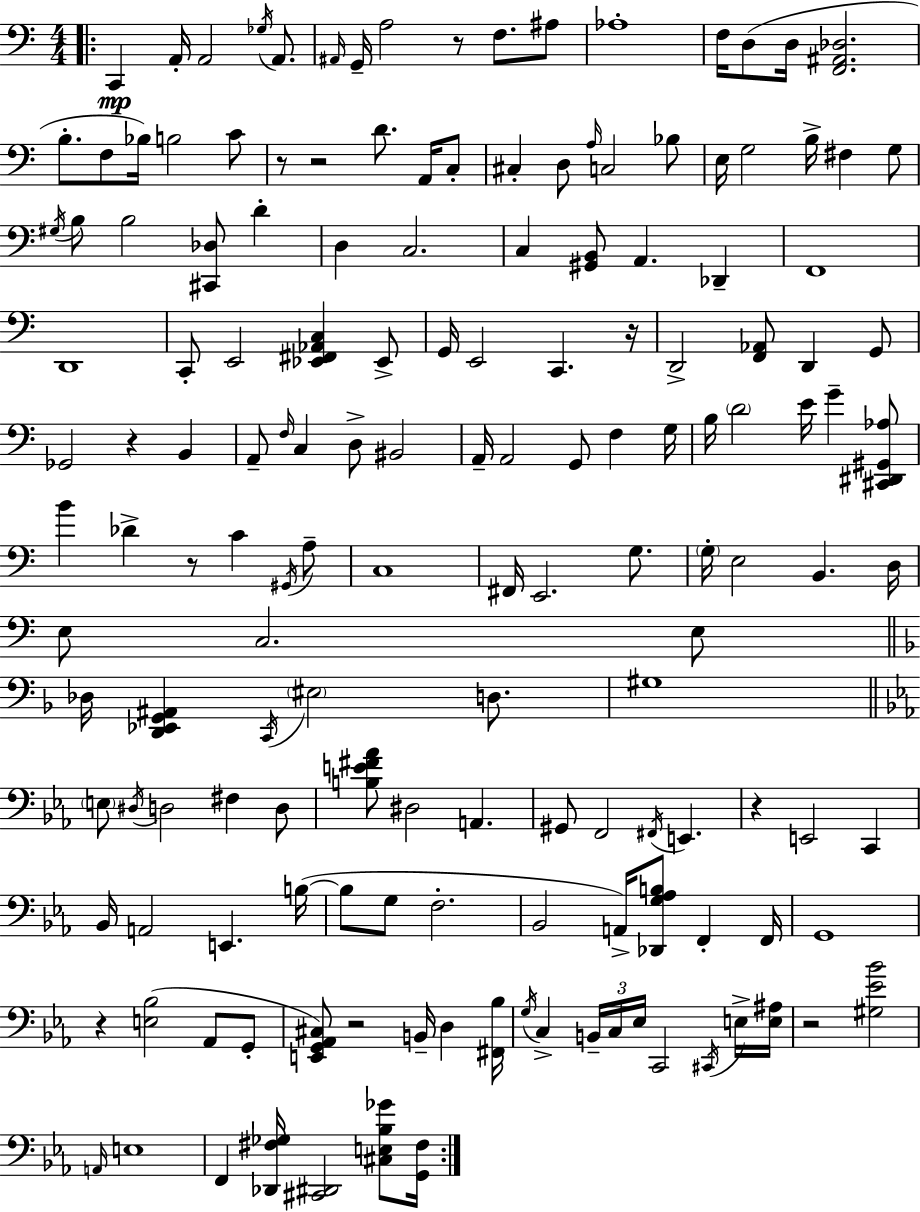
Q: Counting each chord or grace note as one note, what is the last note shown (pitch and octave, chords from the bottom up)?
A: [G2,F#3]